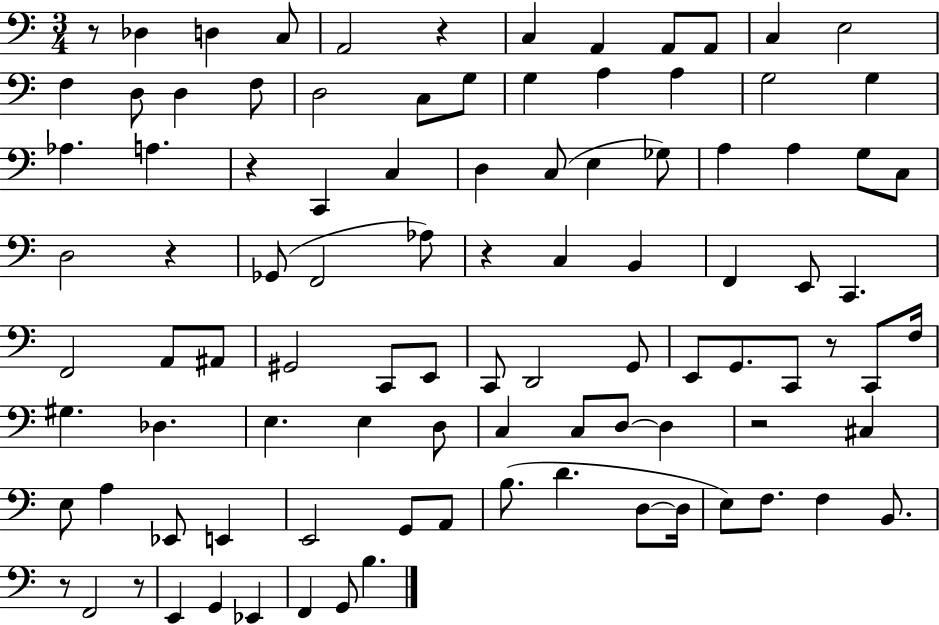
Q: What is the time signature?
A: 3/4